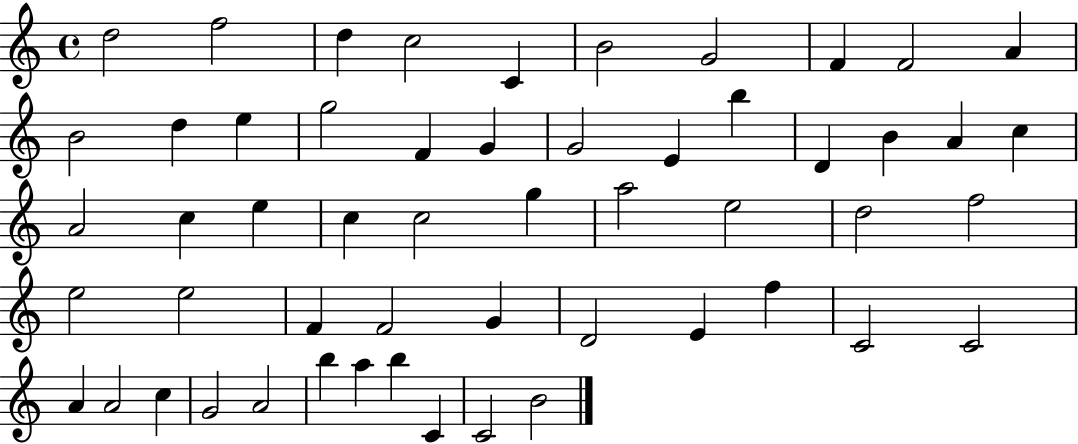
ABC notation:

X:1
T:
M:C
L:1/8
K:C
d4 f4 | d2 c4 C2 | B4 G4 | F2 F4 A2 |
B4 d2 e2 | g4 F2 G2 | G4 E2 b2 | D2 B2 A2 c2 |
A4 c2 e2 | c2 c4 g2 | a4 e4 | d4 f4 |
e4 e4 | F2 F4 G2 | D4 E2 f2 | C4 C4 |
A2 A4 c2 | G4 A4 | b2 a2 b2 C2 | C4 B4 |]